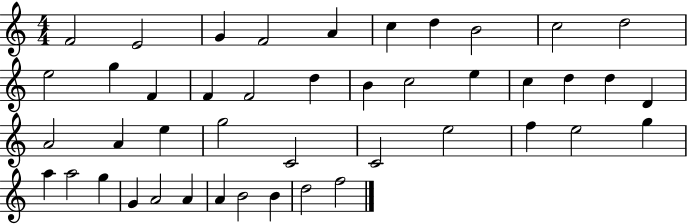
{
  \clef treble
  \numericTimeSignature
  \time 4/4
  \key c \major
  f'2 e'2 | g'4 f'2 a'4 | c''4 d''4 b'2 | c''2 d''2 | \break e''2 g''4 f'4 | f'4 f'2 d''4 | b'4 c''2 e''4 | c''4 d''4 d''4 d'4 | \break a'2 a'4 e''4 | g''2 c'2 | c'2 e''2 | f''4 e''2 g''4 | \break a''4 a''2 g''4 | g'4 a'2 a'4 | a'4 b'2 b'4 | d''2 f''2 | \break \bar "|."
}